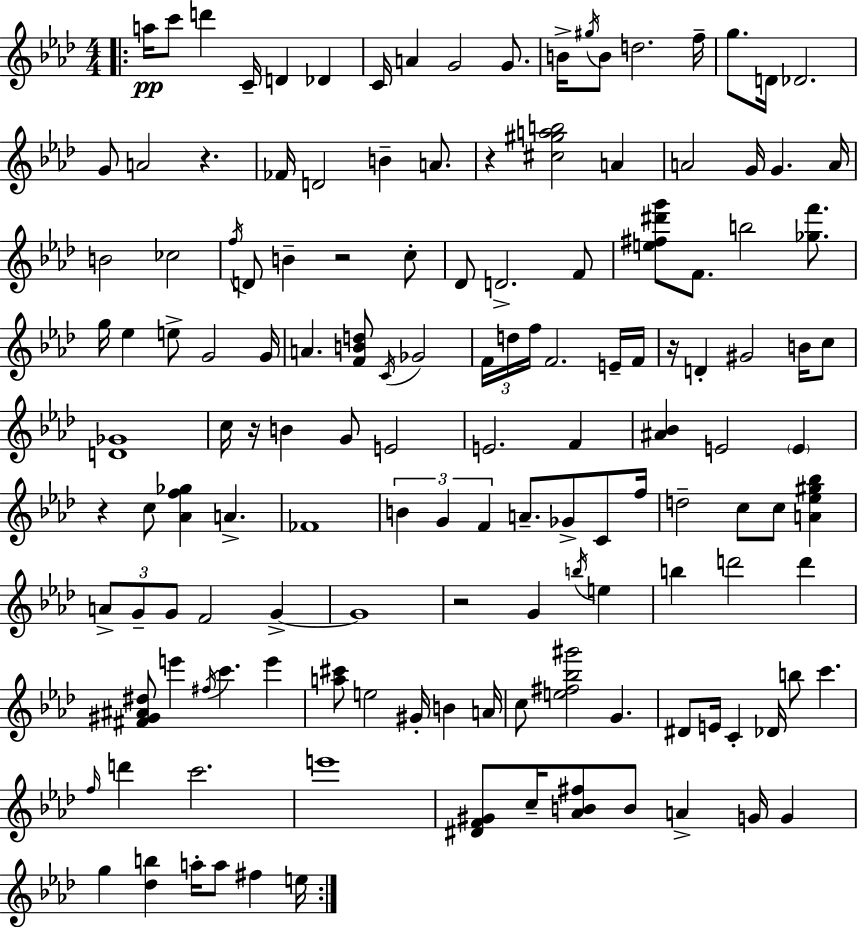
{
  \clef treble
  \numericTimeSignature
  \time 4/4
  \key f \minor
  \repeat volta 2 { \bar ".|:" a''16\pp c'''8 d'''4 c'16-- d'4 des'4 | c'16 a'4 g'2 g'8. | b'16-> \acciaccatura { gis''16 } b'8 d''2. f''16-- | g''8. d'16 des'2. | \break g'8 a'2 r4. | fes'16 d'2 b'4-- a'8. | r4 <cis'' gis'' a'' b''>2 a'4 | a'2 g'16 g'4. a'16 | \break b'2 ces''2 | \acciaccatura { f''16 } d'8 b'4-- r2 c''8-. | des'8 d'2.-> f'8 | <e'' fis'' dis''' g'''>8 f'8. b''2 <ges'' f'''>8. | \break g''16 ees''4 e''8-> g'2 g'16 | a'4. <f' b' d''>8 \acciaccatura { c'16 } ges'2 | \tuplet 3/2 { f'16 d''16 f''16 } f'2. e'16-- f'16 | r16 d'4-. gis'2 b'16 c''8 | \break <d' ges'>1 | c''16 r16 b'4 g'8 e'2 | e'2. f'4 | <ais' bes'>4 e'2 \parenthesize e'4 | \break r4 c''8 <aes' f'' ges''>4 a'4.-> | fes'1 | \tuplet 3/2 { b'4 g'4 f'4 } a'8.-- ges'8-> c'8 f''16 | d''2-- c''8 c''8 <a' ees'' gis'' bes''>4 | \break \tuplet 3/2 { a'8-> g'8-- g'8 } f'2 g'4->~ | g'1 | r2 g'4 \acciaccatura { b''16 } e''4 | b''4 d'''2 d'''4 | \break <fis' gis' ais' dis''>8 e'''4 \acciaccatura { fis''16 } c'''4. e'''4 | <a'' cis'''>8 e''2 gis'16-. b'4 a'16 | c''8 <e'' fis'' bes'' gis'''>2 g'4. | dis'8 e'16 c'4-. des'16 b''8 c'''4. | \break \grace { f''16 } d'''4 c'''2. | e'''1 | <dis' f' gis'>8 c''16-- <aes' b' fis''>8 b'8 a'4-> g'16 g'4 | g''4 <des'' b''>4 a''16-. a''8 fis''4 e''16 | \break }
}